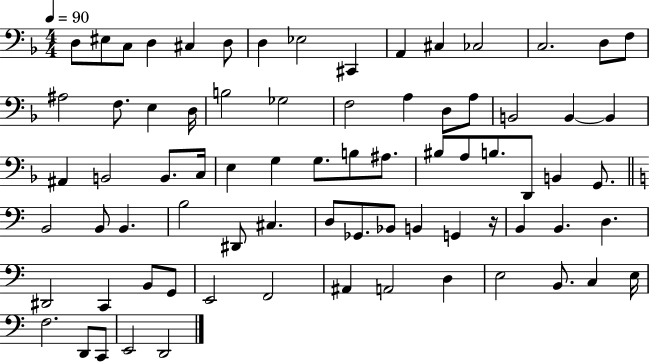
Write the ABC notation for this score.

X:1
T:
M:4/4
L:1/8
Q:1/4=90
K:F clef=bass
D, ^E, C, D,2 ^C,2 D, | D,2 _E,4 ^C,,2 | A,,2 ^C,2 _C,4 | C,6 D, F, |
^A,4 F,3/2 E,2 D,/2 | =B,4 _G,4 | F,4 A,2 D, A, | =B,,4 =B,,2- =B,,2 |
^A,,2 =B,,4 =B,,3/2 C,/2 | E,2 G,2 G,3/2 =B, ^A,3/2 | ^B, A, =B,3/2 D,, =B,,2 G,,3/2 ||
K:C clef=bass
B,,4 B,, B,,3 | B,4 ^D,, ^C,3 | D, _G,,3/2 _B,, =B,,2 =G,,2 z/2 | B,,2 B,,3 D,3 |
^D,,4 C,,2 B,, G,, | E,,4 F,,4 | ^A,,2 =A,,4 D,2 | E,4 B,,3/2 C,2 E,/2 |
F,6 D,, C,, | E,,4 D,,4 |]